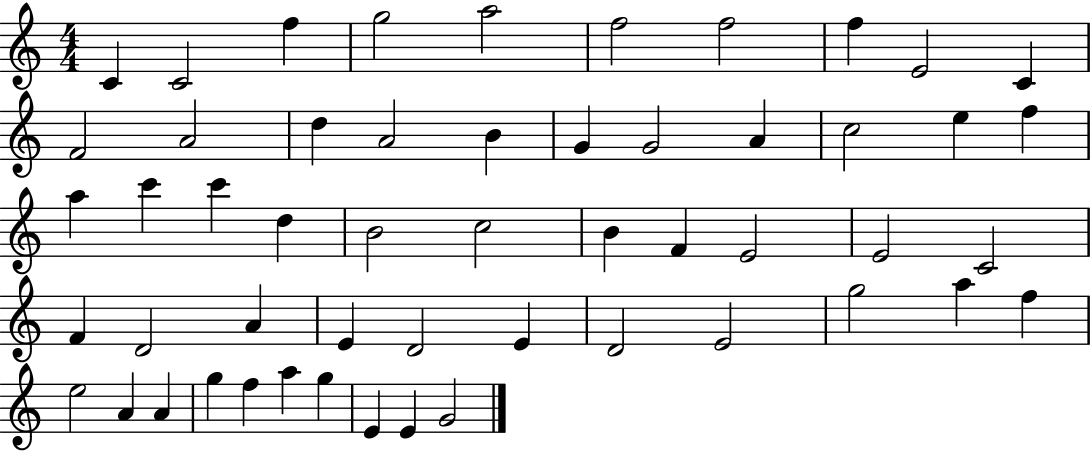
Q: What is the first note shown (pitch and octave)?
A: C4